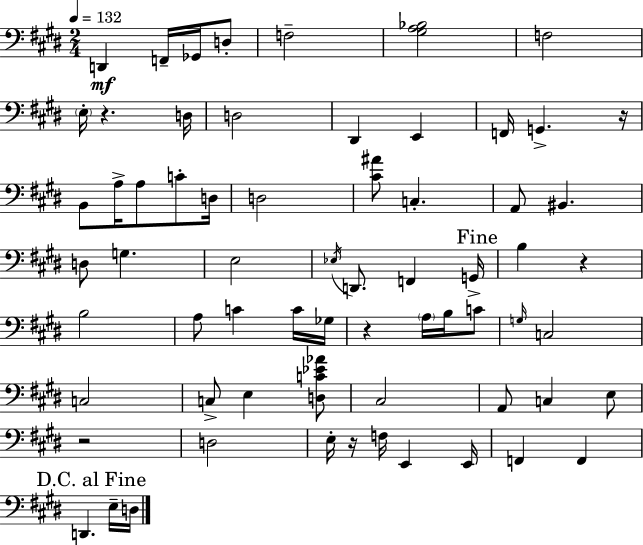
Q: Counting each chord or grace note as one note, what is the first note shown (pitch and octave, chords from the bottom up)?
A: D2